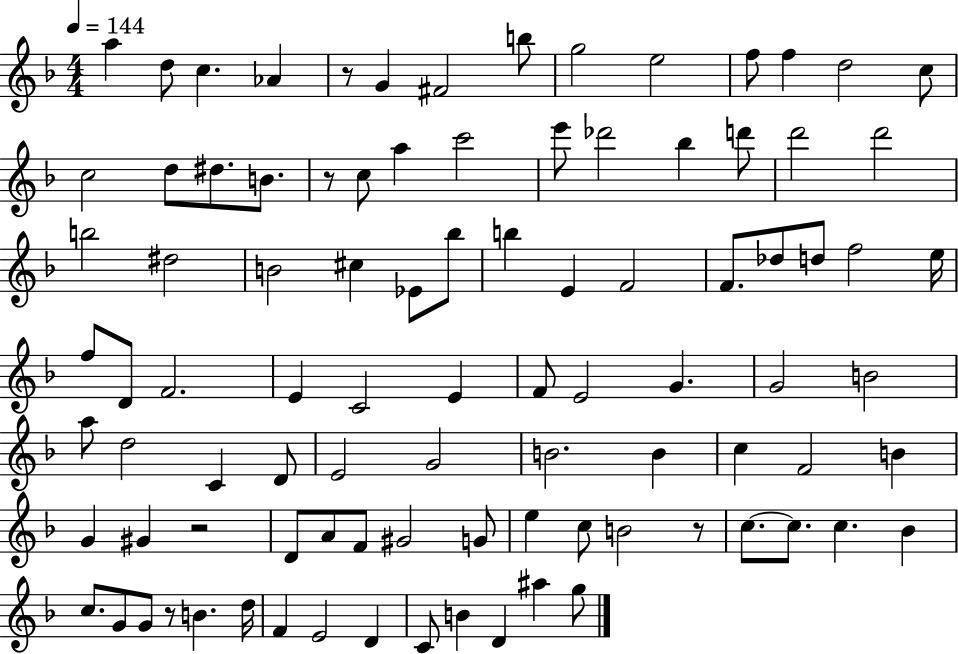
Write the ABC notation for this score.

X:1
T:
M:4/4
L:1/8
Q:1/4=144
K:F
a2 d c3 _A2 | z G2 ^F4 =b | g4 e4 | f f2 d4 c |
c4 d ^d3/2 =B3/2 | z c a2 c'4 | e' _d'4 b2 =d' | d'4 d'4 |
=b4 ^d4 | =B4 ^c2 _E _b | =b2 E2 F4 | F3/2 _d =d f4 e/2 |
f D F6 | E2 C4 E2 | F E4 G3 | G4 =B4 |
a d4 C2 D | E4 G4 | =B6 =B2 | c2 F4 =B2 |
G2 ^G2 z4 | D A F ^G4 =G | e2 c =B4 z | c3/2- c3/2 c3 B2 |
c3/2 G G z =B3 d/2 | F2 E4 D2 | C =B2 D2 ^a2 g |]